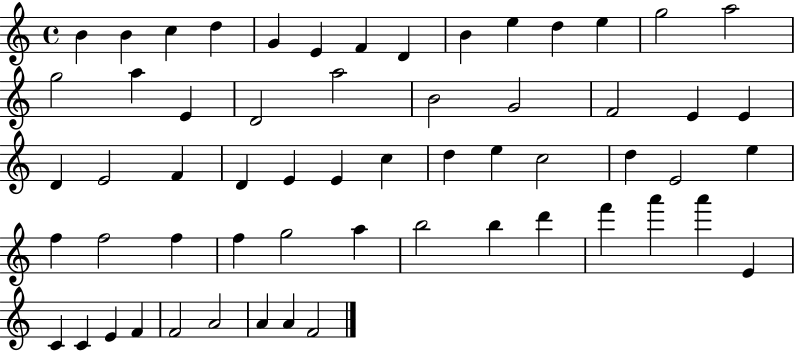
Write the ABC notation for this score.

X:1
T:
M:C
L:1/8
K:C
B2 B2 c2 d2 | G2 E2 F2 D2 | B2 e2 d2 e2 | g4 a4 |
g4 a2 E2 | D4 a4 | B4 G4 | F4 E2 E2 |
D2 E4 F2 | D2 E2 E2 c2 | d2 e2 c4 | d2 E4 e2 |
f2 f4 f2 | f2 g4 a2 | b4 b2 d'2 | f'2 a'2 a'2 E2 |
C2 C2 E2 F2 | F4 A4 | A2 A2 F4 |]